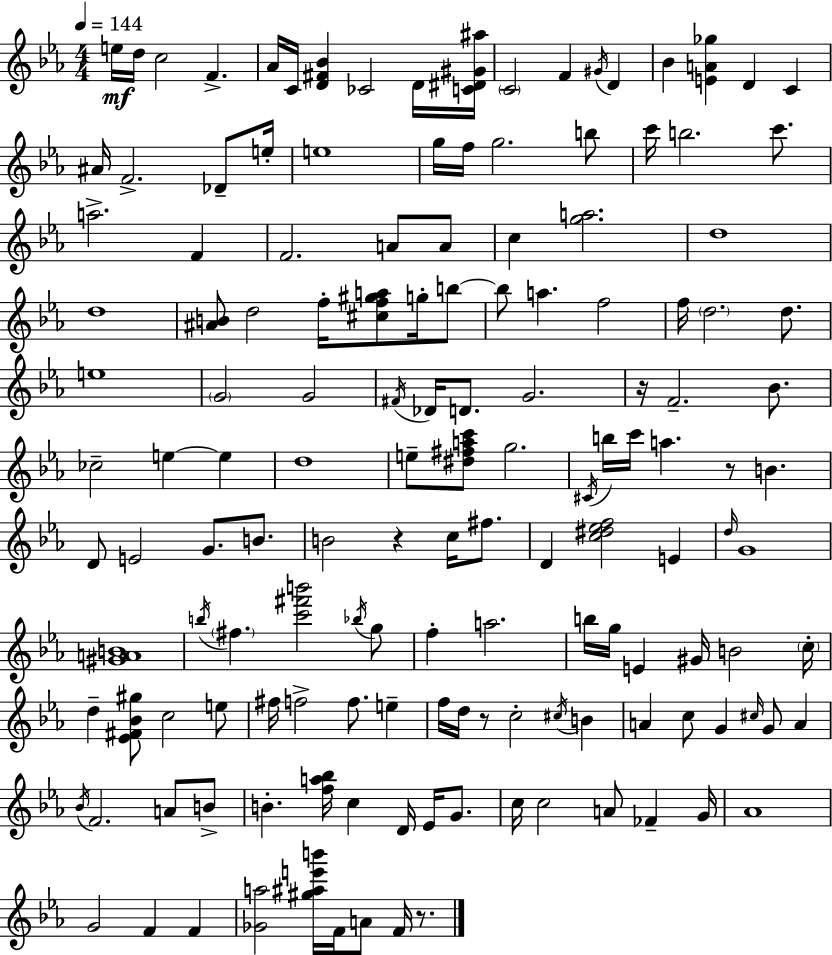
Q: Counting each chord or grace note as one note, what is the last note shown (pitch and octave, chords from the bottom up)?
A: F4